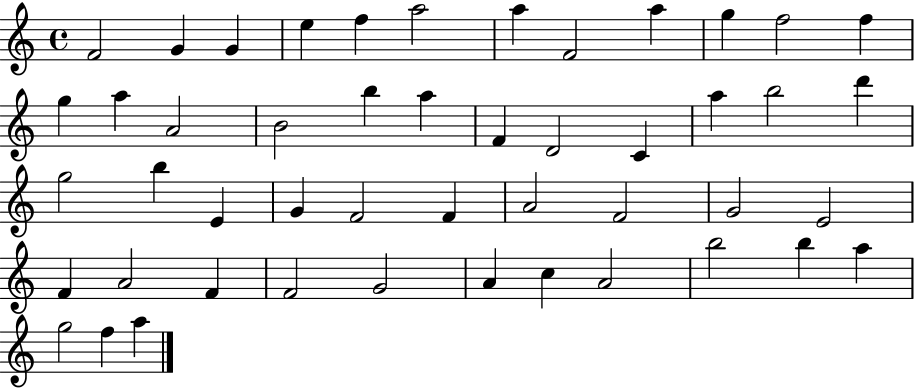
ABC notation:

X:1
T:
M:C
L:1/8
K:C
F4 G2 G2 | e2 f2 a4 | a2 F4 a2 | g2 f4 f2 |
g2 a2 A4 | B4 b2 a2 | F2 D4 C2 | a2 b4 d'2 |
g4 b2 E2 | G2 F4 F2 | A4 F4 | G4 E4 |
F2 A4 F2 | F4 G4 | A2 c2 A4 | b4 b2 a2 |
g4 f2 a2 |]